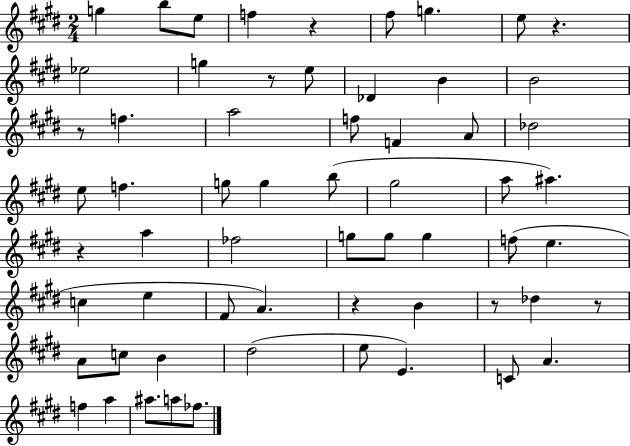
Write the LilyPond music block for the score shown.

{
  \clef treble
  \numericTimeSignature
  \time 2/4
  \key e \major
  g''4 b''8 e''8 | f''4 r4 | fis''8 g''4. | e''8 r4. | \break ees''2 | g''4 r8 e''8 | des'4 b'4 | b'2 | \break r8 f''4. | a''2 | f''8 f'4 a'8 | des''2 | \break e''8 f''4. | g''8 g''4 b''8( | gis''2 | a''8 ais''4.) | \break r4 a''4 | fes''2 | g''8 g''8 g''4 | f''8( e''4. | \break c''4 e''4 | fis'8 a'4.) | r4 b'4 | r8 des''4 r8 | \break a'8 c''8 b'4 | dis''2( | e''8 e'4.) | c'8 a'4. | \break f''4 a''4 | ais''8. a''8 fes''8. | \bar "|."
}